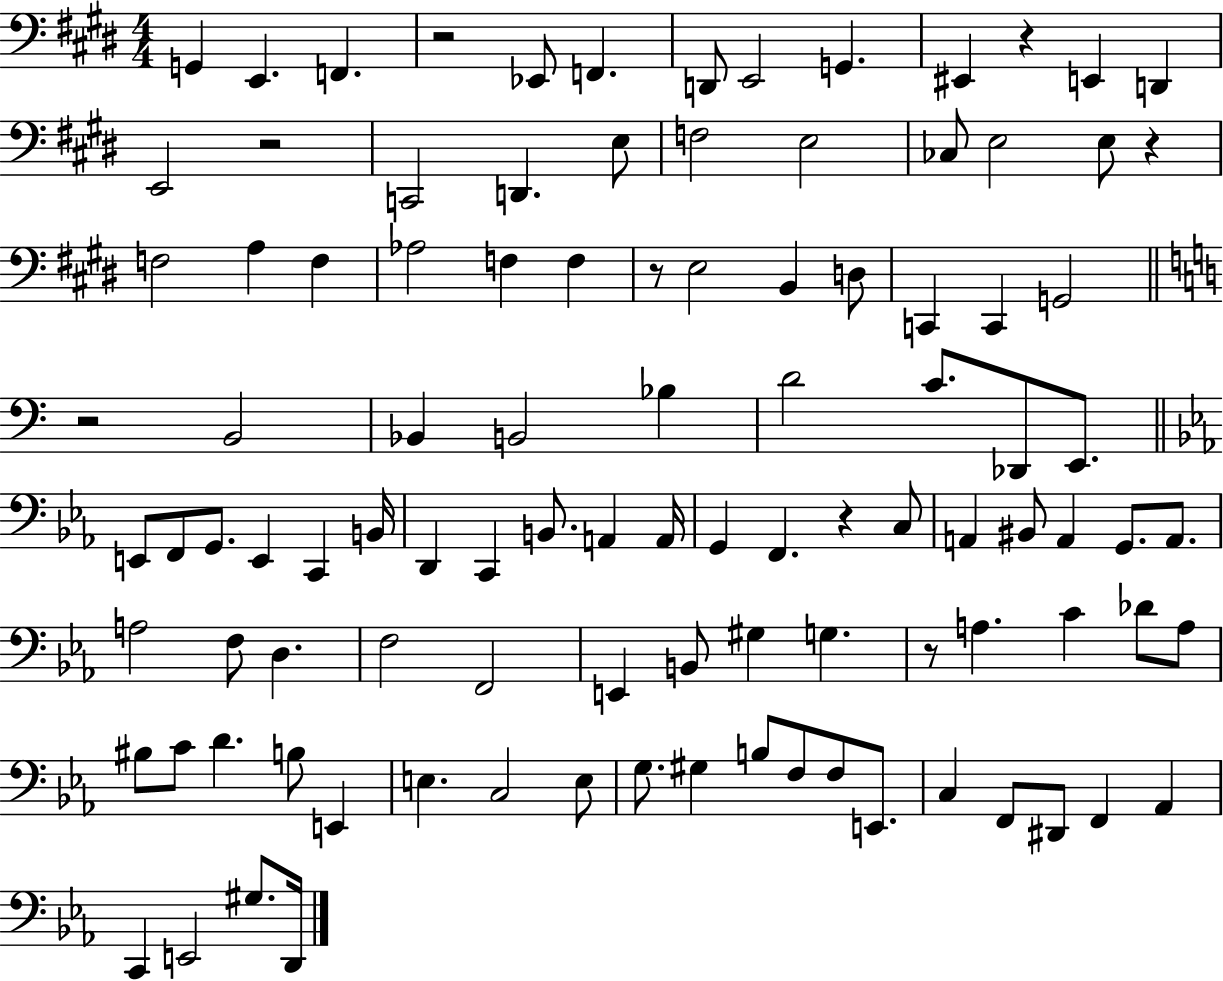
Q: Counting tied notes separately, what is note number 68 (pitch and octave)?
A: G3